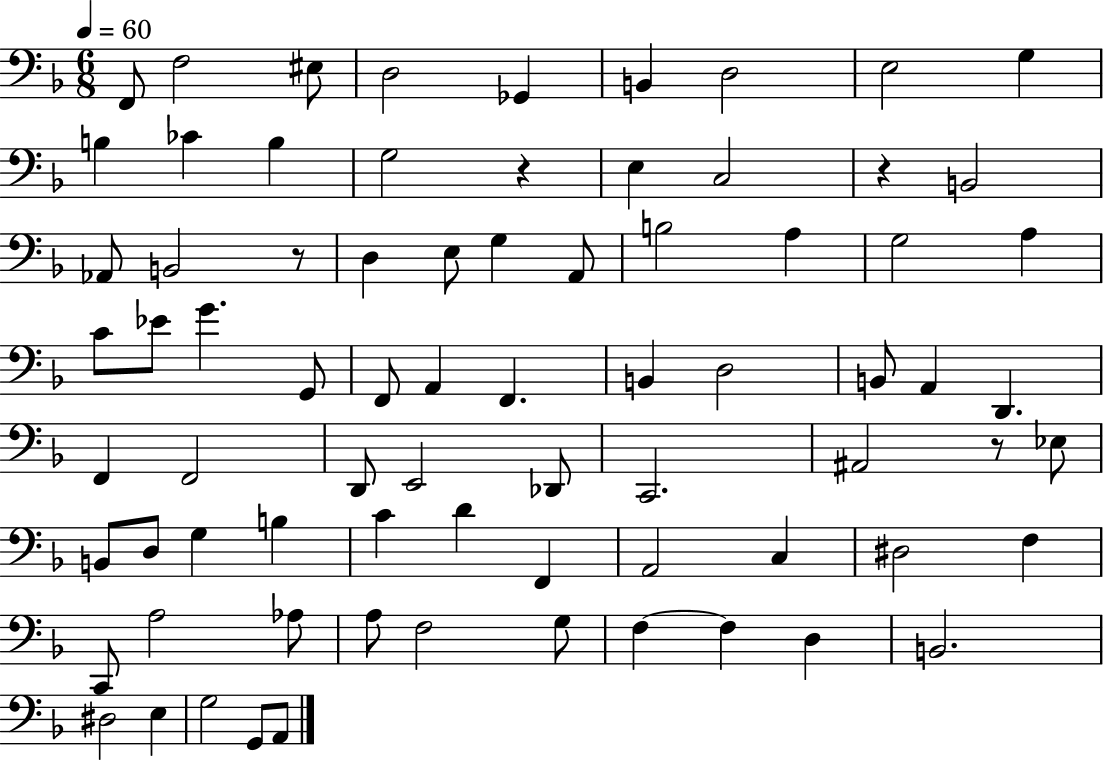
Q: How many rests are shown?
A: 4